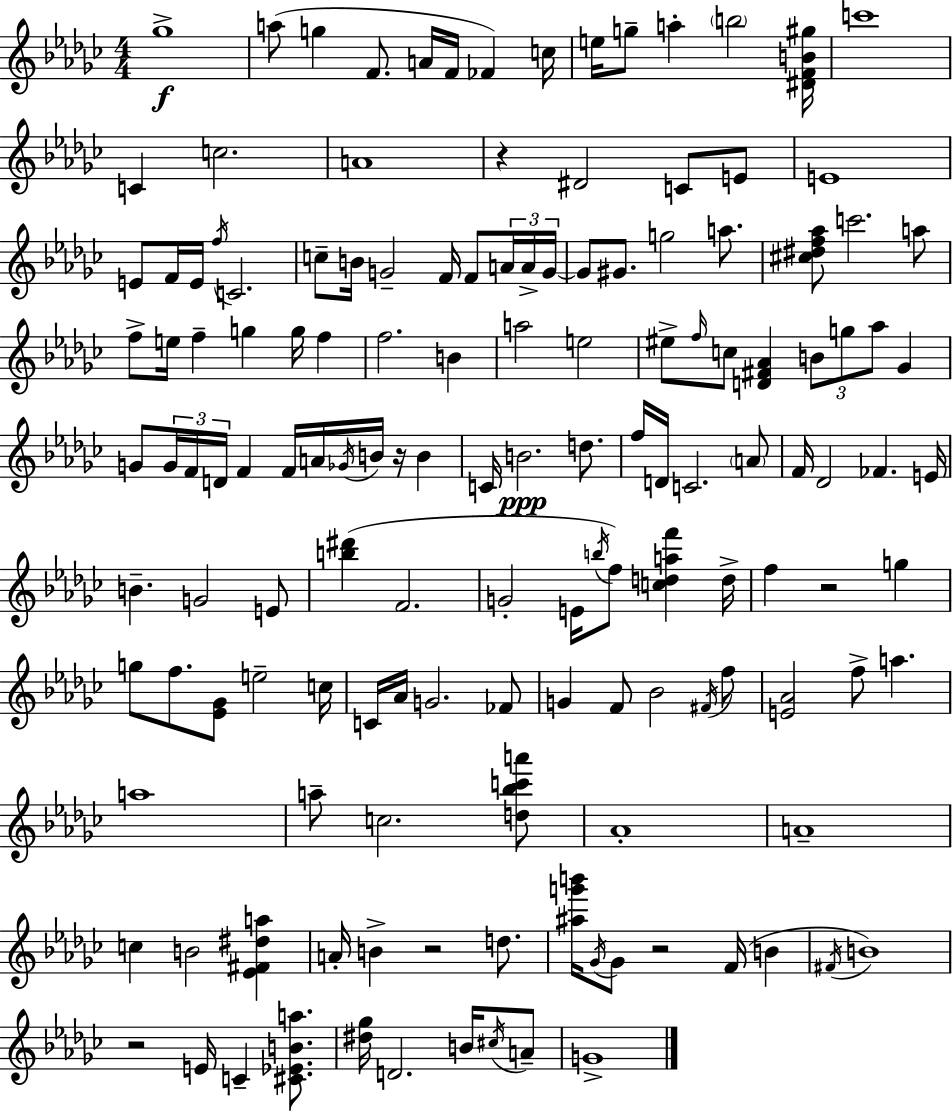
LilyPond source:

{
  \clef treble
  \numericTimeSignature
  \time 4/4
  \key ees \minor
  ges''1->\f | a''8( g''4 f'8. a'16 f'16 fes'4) c''16 | e''16 g''8-- a''4-. \parenthesize b''2 <dis' f' b' gis''>16 | c'''1 | \break c'4 c''2. | a'1 | r4 dis'2 c'8 e'8 | e'1 | \break e'8 f'16 e'16 \acciaccatura { f''16 } c'2. | c''8-- b'16 g'2-- f'16 f'8 \tuplet 3/2 { a'16 a'16-> g'16~ } | g'8 gis'8. g''2 a''8. | <cis'' dis'' f'' aes''>8 c'''2. a''8 | \break f''8-> e''16 f''4-- g''4 g''16 f''4 | f''2. b'4 | a''2 e''2 | eis''8-> \grace { f''16 } c''8 <d' fis' aes'>4 \tuplet 3/2 { b'8 g''8 aes''8 } ges'4 | \break g'8 \tuplet 3/2 { g'16 f'16 d'16 } f'4 f'16 a'16 \acciaccatura { ges'16 } b'16 r16 b'4 | c'16 b'2.\ppp d''8. | f''16 d'16 c'2. \parenthesize a'8 | f'16 des'2 fes'4. e'16 | \break b'4.-- g'2 e'8 | <b'' dis'''>4( f'2. | g'2-. e'16 \acciaccatura { b''16 } f''8) <c'' d'' a'' f'''>4 d''16-> | f''4 r2 g''4 | \break g''8 f''8. <ees' ges'>8 e''2-- c''16 | c'16 aes'16 g'2. fes'8 | g'4 f'8 bes'2 \acciaccatura { fis'16 } f''8 | <e' aes'>2 f''8-> a''4. | \break a''1 | a''8-- c''2. <d'' bes'' c''' a'''>8 | aes'1-. | a'1-- | \break c''4 b'2 <ees' fis' dis'' a''>4 | a'16-. b'4-> r2 d''8. | <ais'' g''' b'''>16 \acciaccatura { ges'16 } ges'8 r2 f'16( b'4 | \acciaccatura { fis'16 } b'1) | \break r2 e'16 c'4-- <cis' ees' b' a''>8. | <dis'' ges''>16 d'2. b'16 \acciaccatura { cis''16 } a'8-- | g'1-> | \bar "|."
}